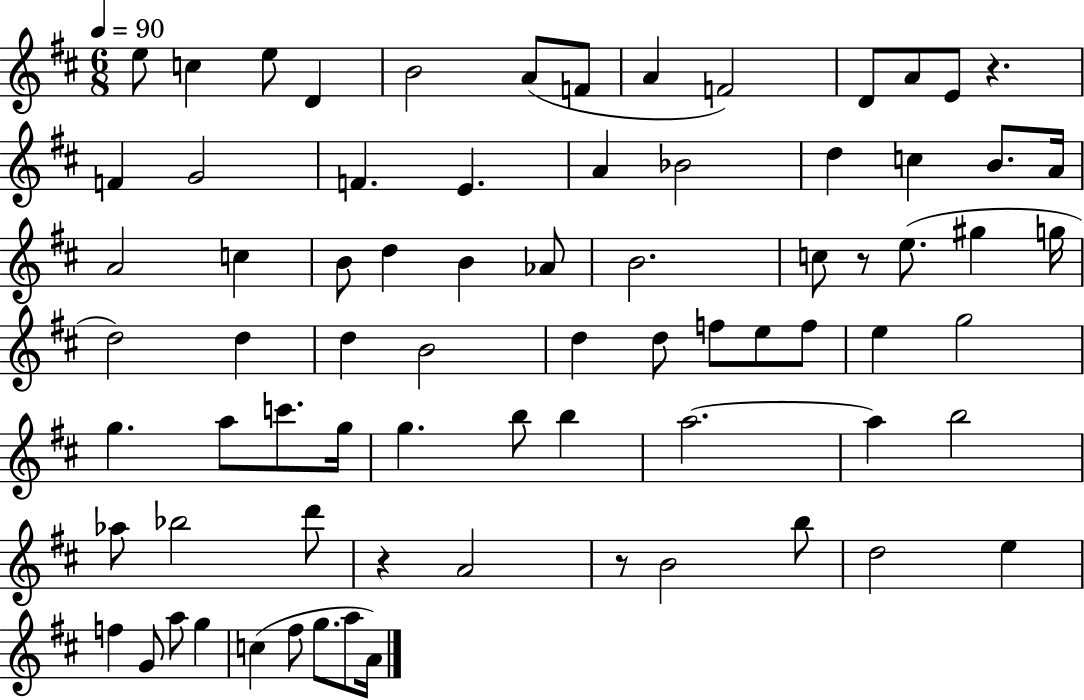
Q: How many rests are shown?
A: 4